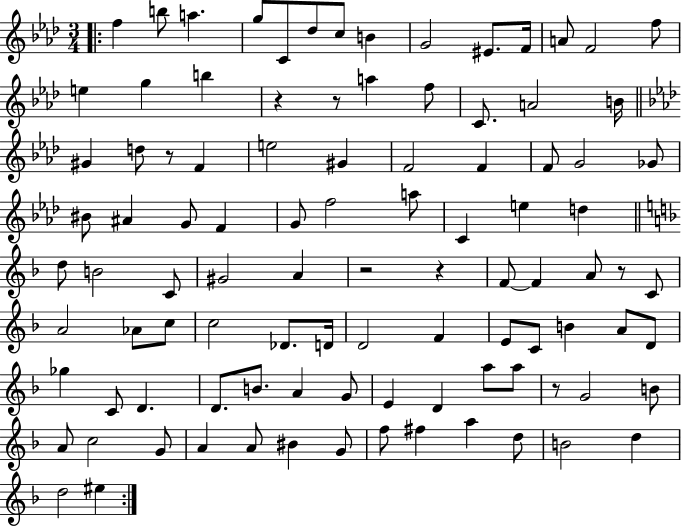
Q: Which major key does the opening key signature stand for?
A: Ab major